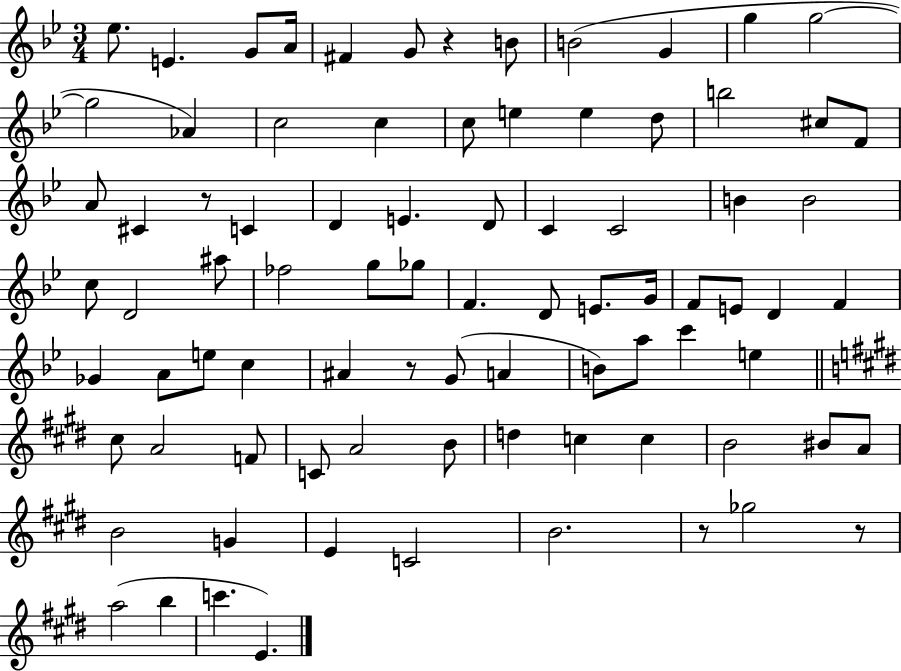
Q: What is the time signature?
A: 3/4